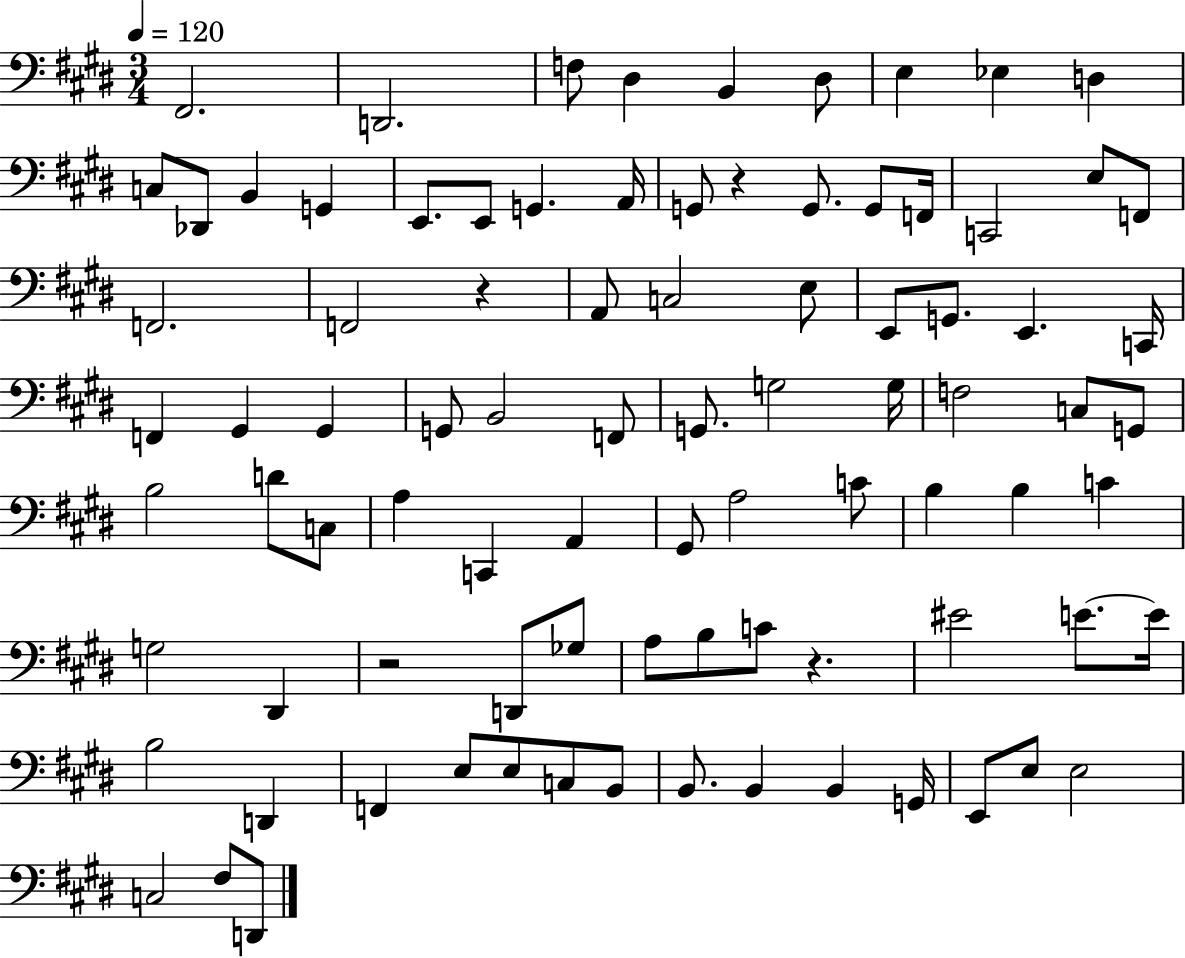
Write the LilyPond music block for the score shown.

{
  \clef bass
  \numericTimeSignature
  \time 3/4
  \key e \major
  \tempo 4 = 120
  fis,2. | d,2. | f8 dis4 b,4 dis8 | e4 ees4 d4 | \break c8 des,8 b,4 g,4 | e,8. e,8 g,4. a,16 | g,8 r4 g,8. g,8 f,16 | c,2 e8 f,8 | \break f,2. | f,2 r4 | a,8 c2 e8 | e,8 g,8. e,4. c,16 | \break f,4 gis,4 gis,4 | g,8 b,2 f,8 | g,8. g2 g16 | f2 c8 g,8 | \break b2 d'8 c8 | a4 c,4 a,4 | gis,8 a2 c'8 | b4 b4 c'4 | \break g2 dis,4 | r2 d,8 ges8 | a8 b8 c'8 r4. | eis'2 e'8.~ e'16 | \break b2 d,4 | f,4 e8 e8 c8 b,8 | b,8. b,4 b,4 g,16 | e,8 e8 e2 | \break c2 fis8 d,8 | \bar "|."
}